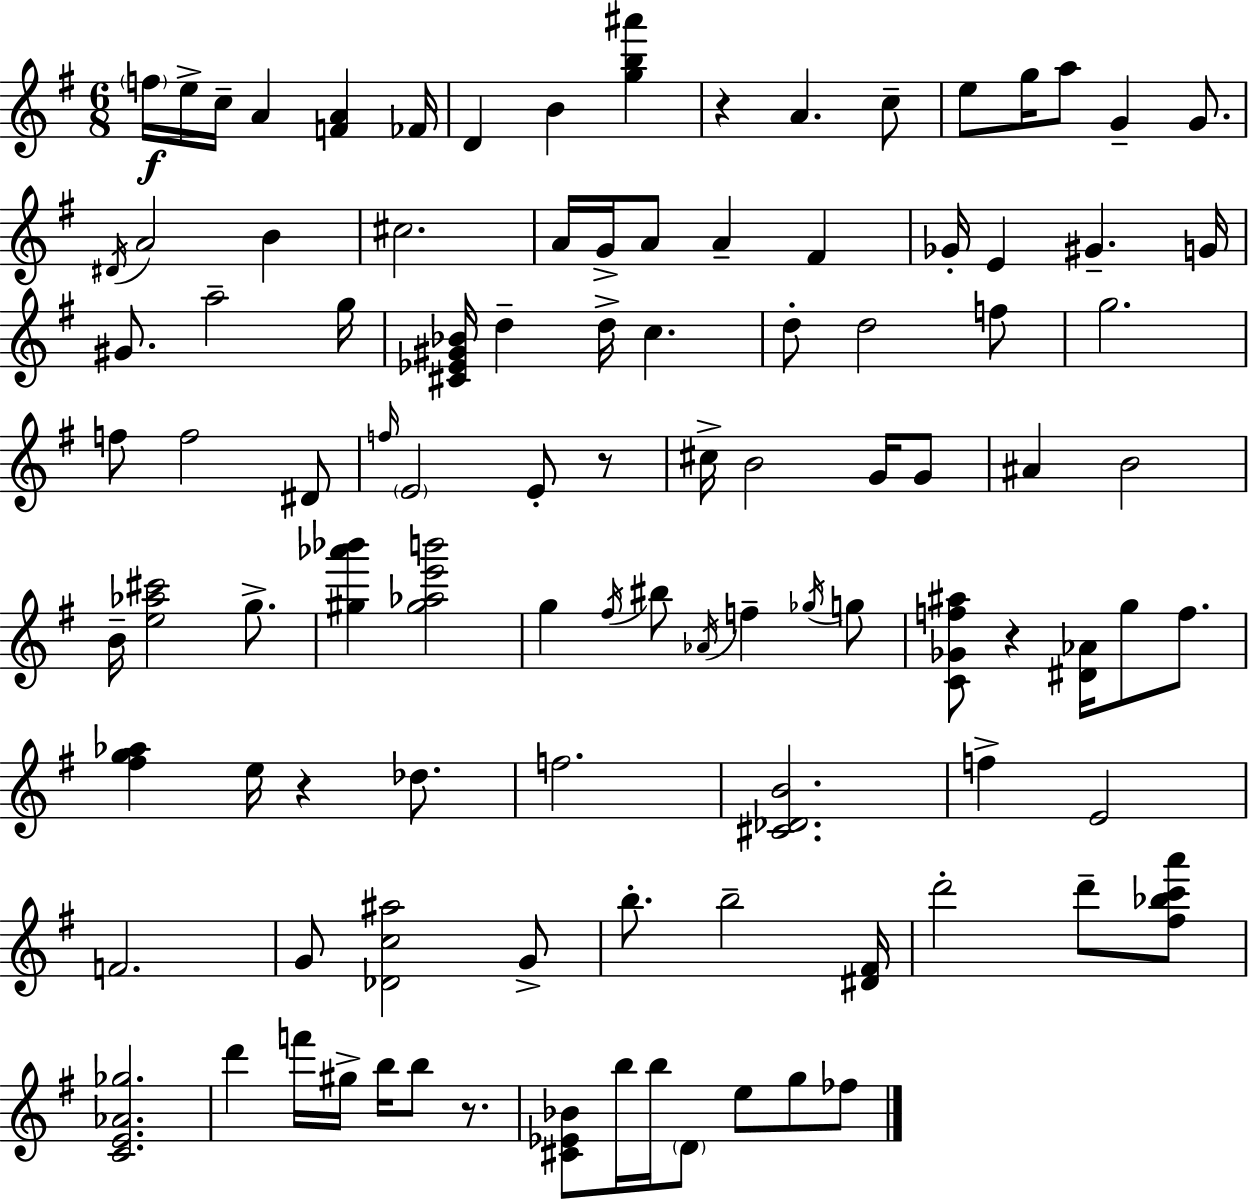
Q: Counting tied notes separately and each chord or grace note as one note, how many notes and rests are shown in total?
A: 103